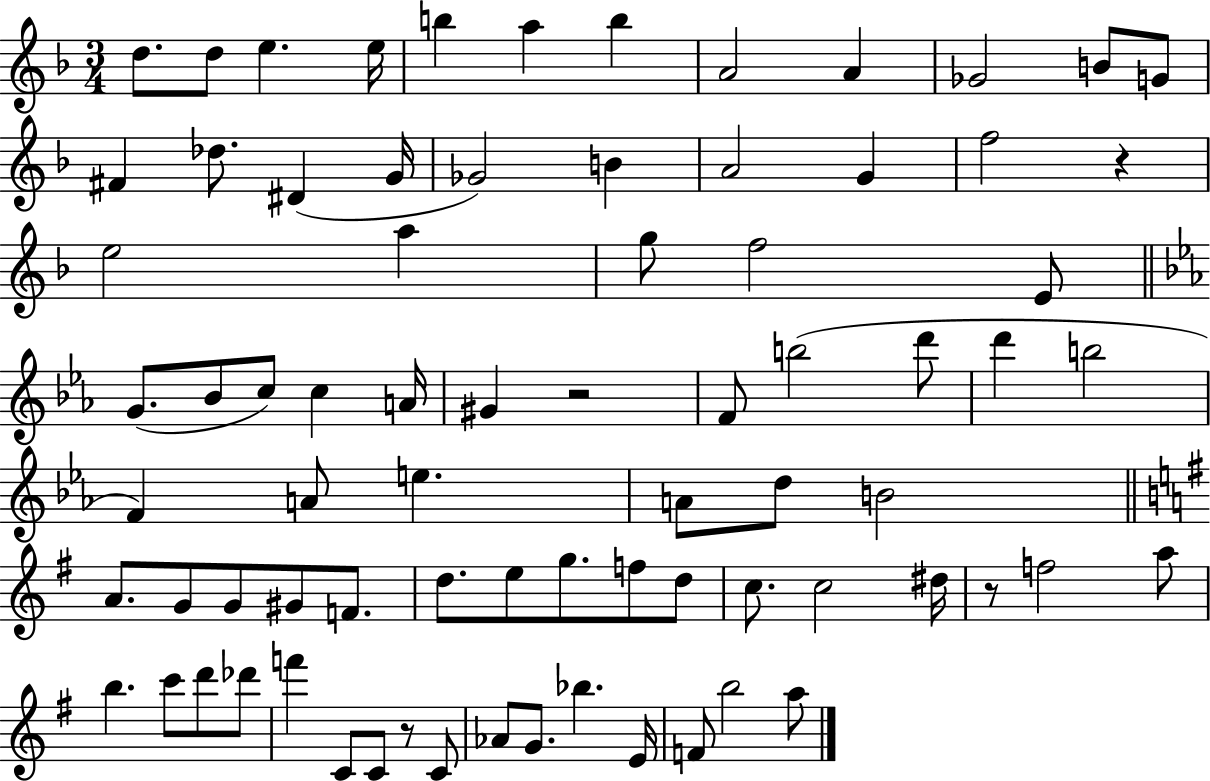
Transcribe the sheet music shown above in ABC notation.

X:1
T:
M:3/4
L:1/8
K:F
d3/2 d e3 e/2 | =b2 a2 =b2 | A4 A2 | _G4 =B =G |
^F2 _d3/2 (^D2 G/2 | _G4) =B2 | A4 G2 | f4 z2 |
e4 a2 | g f4 E ||
K:Cm
(G3/2 B c) c2 =A/2 | ^G2 z4 | F (=b4 d' | d'2 =b4 |
F2) =A =e3 | =A d =B4 ||
K:Em
A3/2 G G ^G =F3/2 | d3/2 e g3/2 =f d | c3/2 c4 ^d/2 | z =f4 a |
b3 c' d' _d' | =f'2 C C z C | _A G3/2 _b3 E/2 | =F b4 a |]